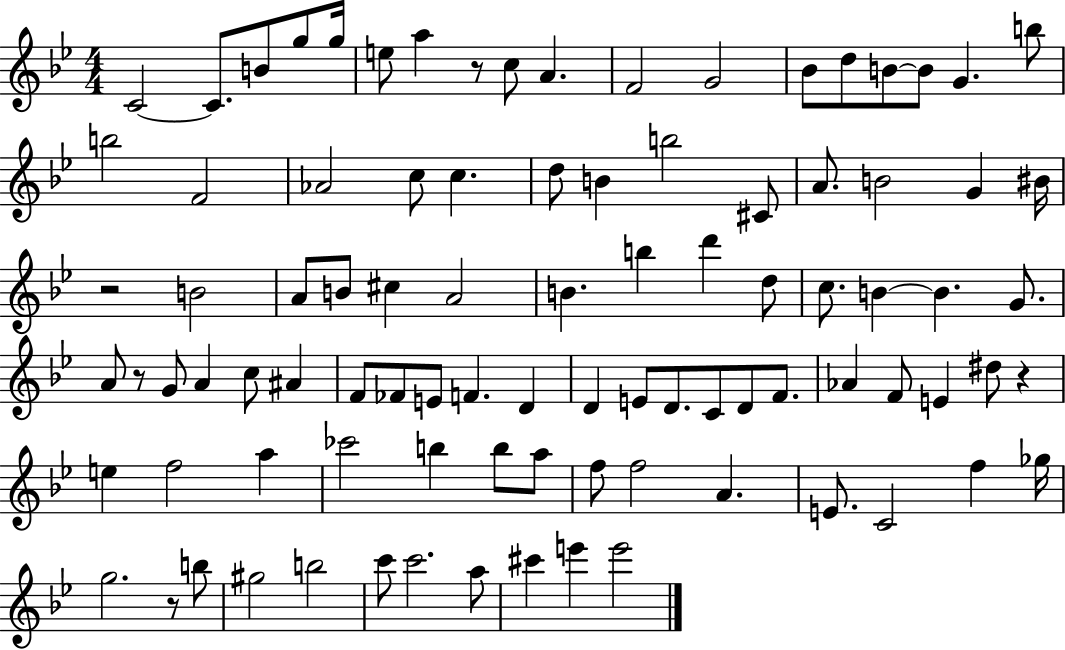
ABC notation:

X:1
T:
M:4/4
L:1/8
K:Bb
C4- C3/2 =B g g/2 | =e a2 z c A3 | F4 G4 | B d =B- =B G3 =b |
=b4 F4 | _A4 c c3 | d =B2 =b4 ^C | A3/2 =B4 G2 ^B/2 |
z4 =B4 | A =B ^c2 A4 | =B3 =b2 d'2 d | c3/2 =B2- =B3 G3/2 |
A z G A2 c ^A2 | F _F =E =F3 D2 | D2 =E D3/2 C D F3/2 | _A2 F =E2 ^d z2 |
=e2 f4 a2 | _c'4 =b2 =b a | f f4 A3 | =E3/2 C4 f2 _g/2 |
g6 z =b | ^g4 =b4 | c' c'6 a | ^c'2 =e'2 =e'4 |]